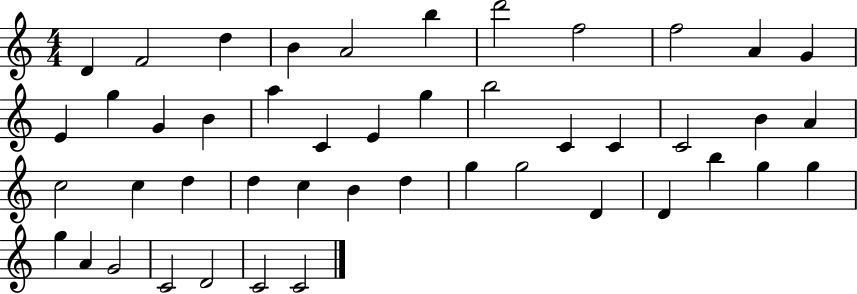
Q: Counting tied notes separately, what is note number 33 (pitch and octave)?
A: G5